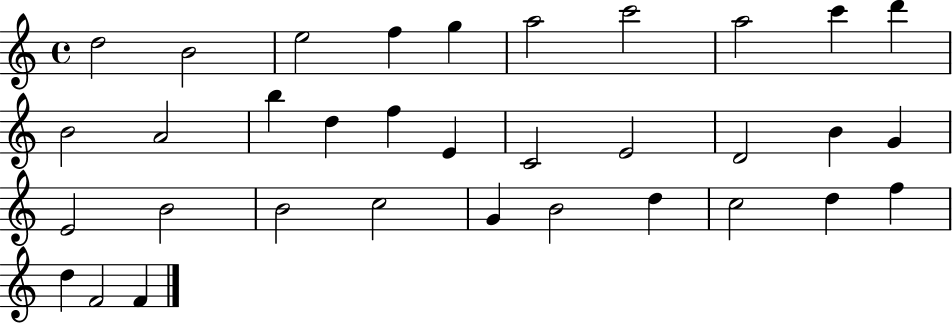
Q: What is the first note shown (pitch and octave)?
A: D5